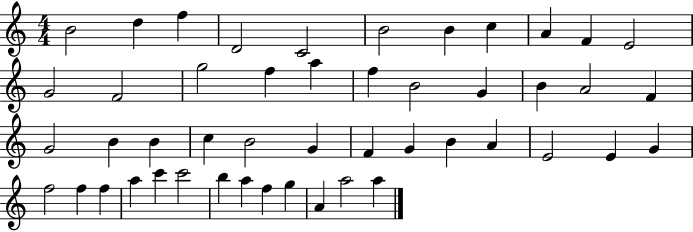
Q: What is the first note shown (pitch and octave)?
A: B4